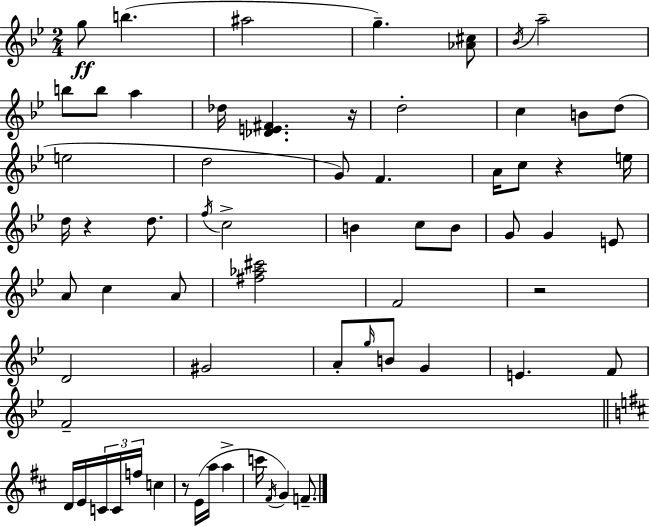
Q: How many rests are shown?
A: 5